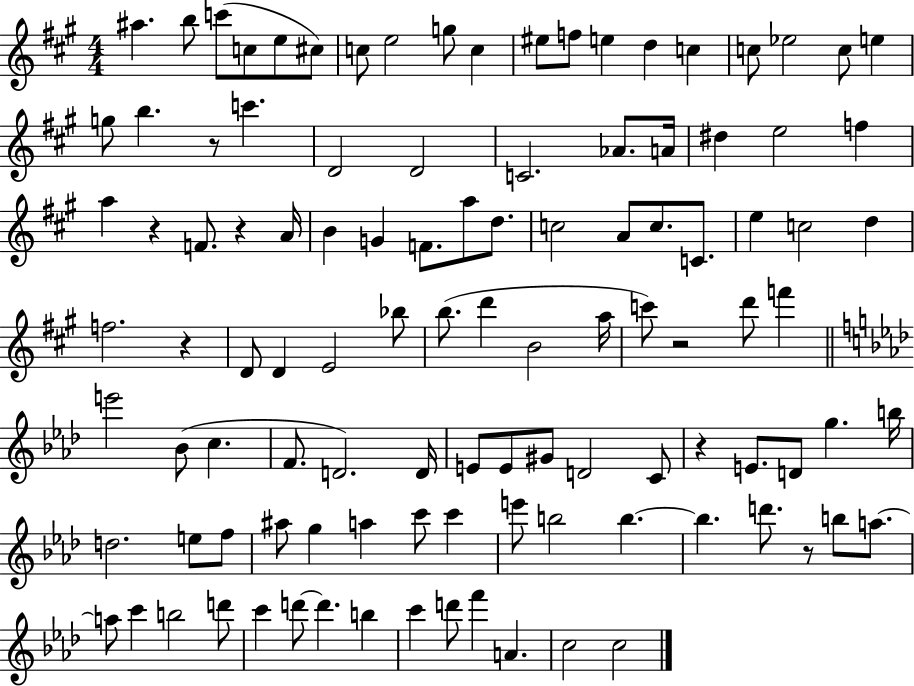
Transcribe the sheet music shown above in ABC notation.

X:1
T:
M:4/4
L:1/8
K:A
^a3 b (=c' =c e ^c) | =c e4 =g =c2 | ^e =f =e2 d2 =c2 | =c _e4 =c =e2 |
=g b3 z =c'3 | D4 D4 | =C6 _A3/2 =A/2 | ^d2 e4 =f2 |
a2 z2 =F3/2 z2 A/2 | B2 =G2 =F3/2 a d3/2 | =c4 A =c3/2 =C3/2 | e2 =c4 d2 |
=f6 z2 | D D2 E4 _b | (b3/2 d'2 B4 a/2 | =c') z4 d' =f'2 ||
K:Ab
=e'4 (B c3 | F3/2 =D6) =D/2 | =E =E ^G =D4 C | z2 =E3/2 =D g3 =b/2 |
=d6 =e f | ^a g2 =a2 c' c'2 | =e' =b4 =b3- | =b3 =d'3/2 z =b =a3/2- |
=a c'2 =b4 =d' | c'2 =d'- =d'3 =b2 | c'2 =d' f'2 =A3 | c4 c4 |]